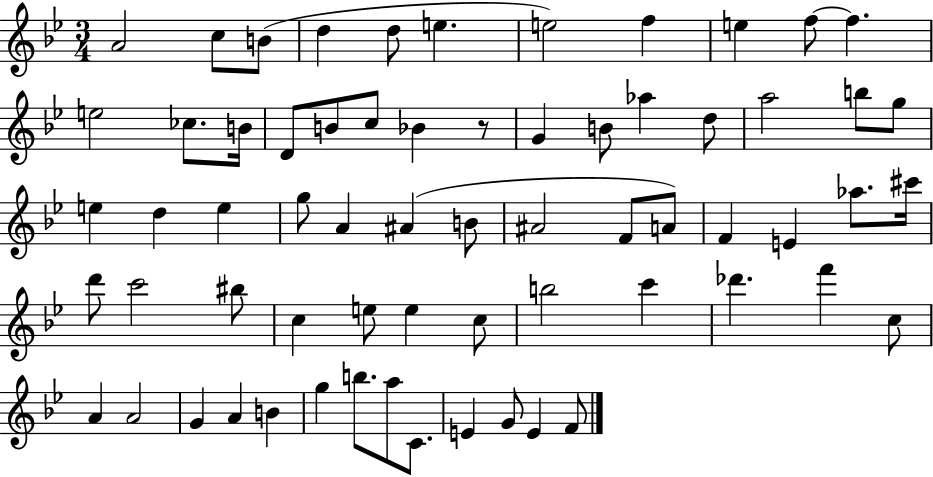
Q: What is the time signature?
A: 3/4